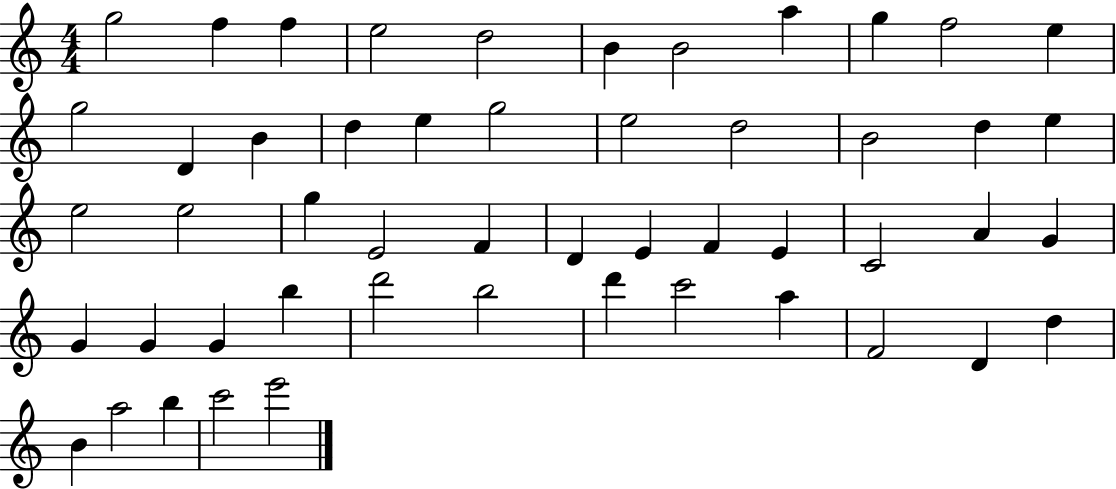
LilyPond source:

{
  \clef treble
  \numericTimeSignature
  \time 4/4
  \key c \major
  g''2 f''4 f''4 | e''2 d''2 | b'4 b'2 a''4 | g''4 f''2 e''4 | \break g''2 d'4 b'4 | d''4 e''4 g''2 | e''2 d''2 | b'2 d''4 e''4 | \break e''2 e''2 | g''4 e'2 f'4 | d'4 e'4 f'4 e'4 | c'2 a'4 g'4 | \break g'4 g'4 g'4 b''4 | d'''2 b''2 | d'''4 c'''2 a''4 | f'2 d'4 d''4 | \break b'4 a''2 b''4 | c'''2 e'''2 | \bar "|."
}